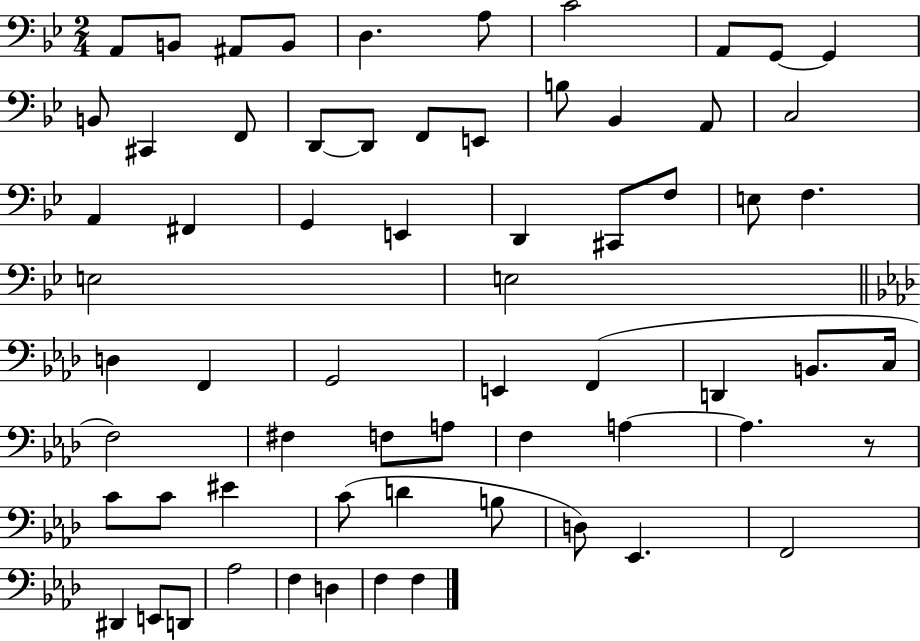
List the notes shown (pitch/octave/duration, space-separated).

A2/e B2/e A#2/e B2/e D3/q. A3/e C4/h A2/e G2/e G2/q B2/e C#2/q F2/e D2/e D2/e F2/e E2/e B3/e Bb2/q A2/e C3/h A2/q F#2/q G2/q E2/q D2/q C#2/e F3/e E3/e F3/q. E3/h E3/h D3/q F2/q G2/h E2/q F2/q D2/q B2/e. C3/s F3/h F#3/q F3/e A3/e F3/q A3/q A3/q. R/e C4/e C4/e E#4/q C4/e D4/q B3/e D3/e Eb2/q. F2/h D#2/q E2/e D2/e Ab3/h F3/q D3/q F3/q F3/q